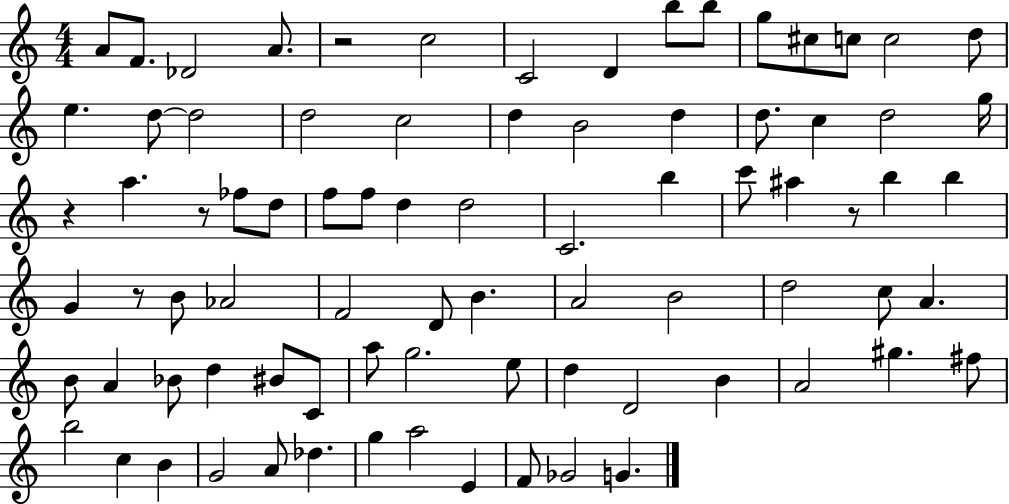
X:1
T:
M:4/4
L:1/8
K:C
A F3/2 _D4 A3/2 | z4 c4 | C4 D2 b b | g ^c =c =c4 d |
e3 d- d4 | d4 c4 | d2 B4 d2 | d3/2 c2 d4 g/2 |
z2 a3 z _f d | f f d2 d4 | C6 b2 | c' ^a2 z b2 b2 |
G2 z B _A4 | F4 D B3 | A4 B4 | d4 c A3 |
B A2 _B d2 ^B C | a g6 e | d2 D4 B2 | A4 ^g3 ^f |
b4 c2 B2 | G4 A _d3 | g2 a4 E2 | F _G4 =G3 |]